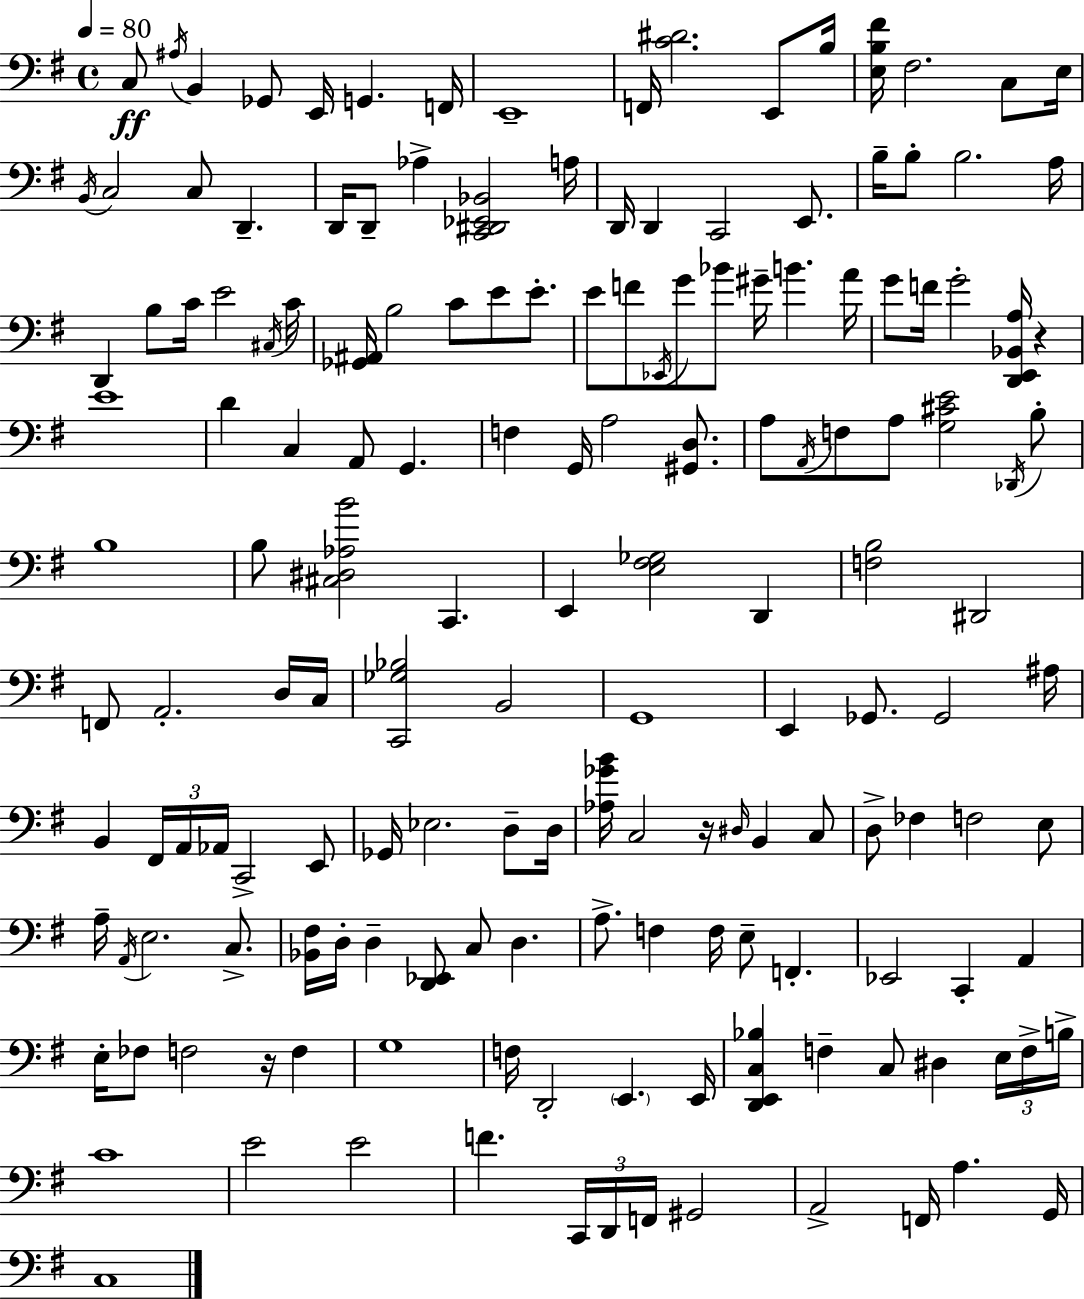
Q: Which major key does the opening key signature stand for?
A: G major